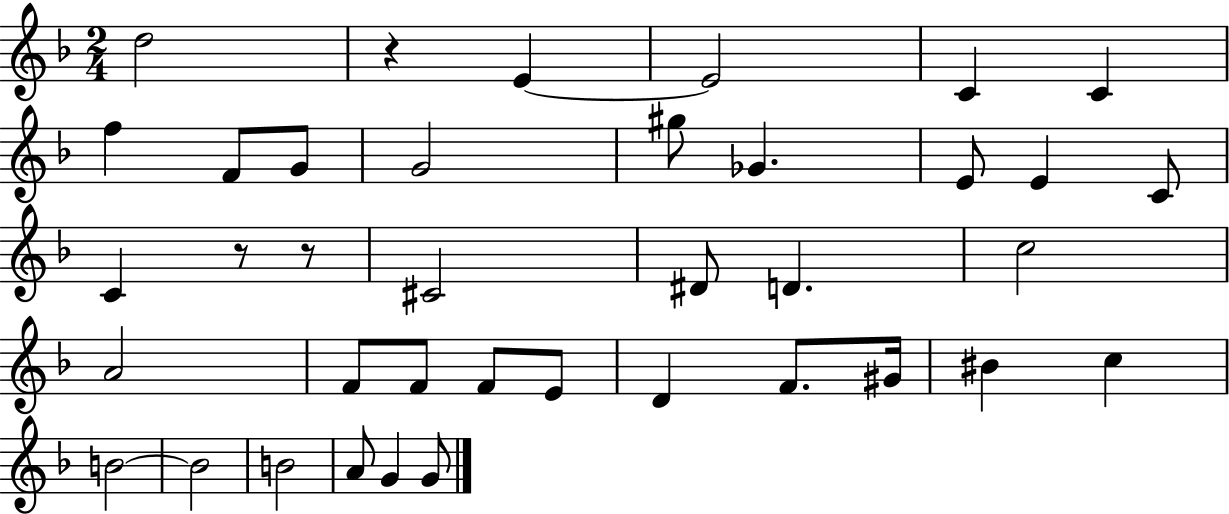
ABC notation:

X:1
T:
M:2/4
L:1/8
K:F
d4 | z2 E2- | E4 | C2 C2 |
f2 F G | G4 | ^g _G3 | E E2 C |
C2 z z | ^C4 | ^D =D3 | c4 |
A4 | F F F E | D2 F3/2 ^G/2 | ^B2 c2 |
=B4- | =B4 | =B4 | A G2 G |]